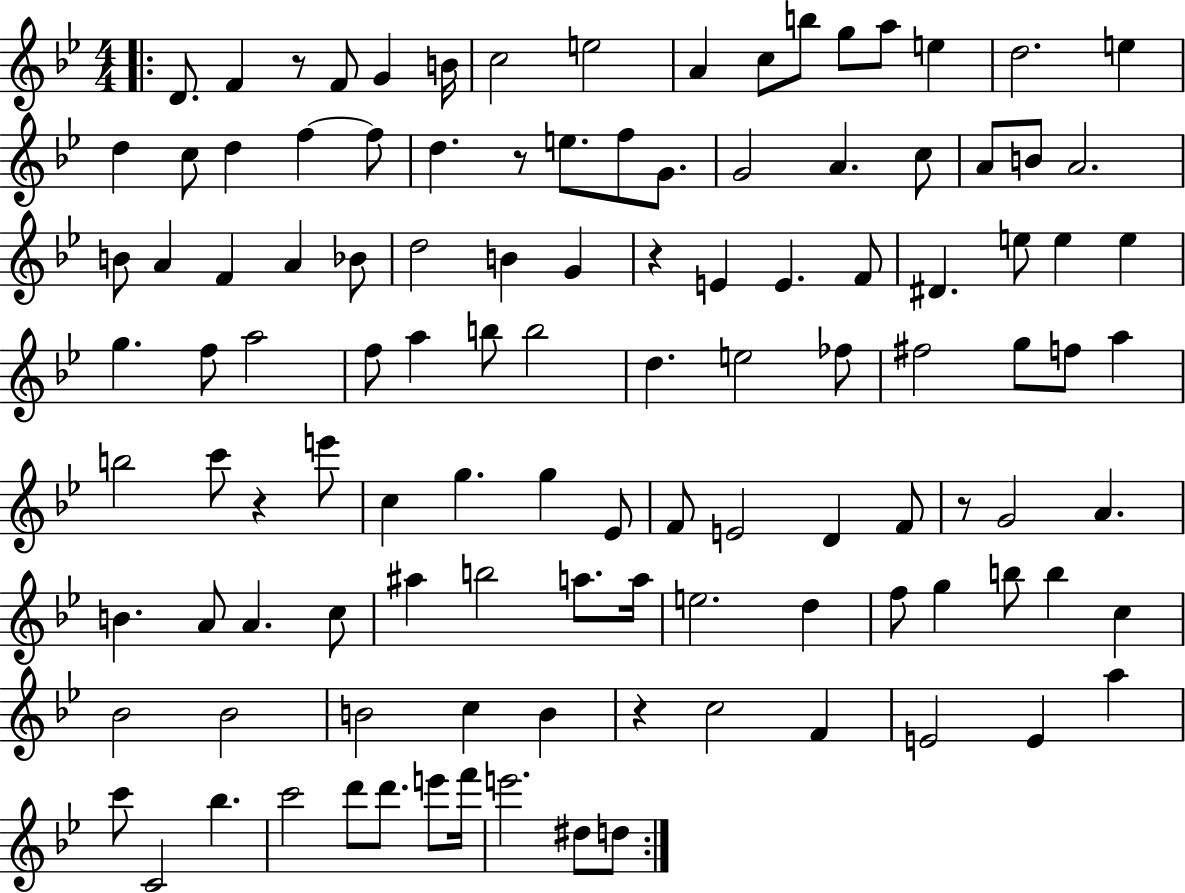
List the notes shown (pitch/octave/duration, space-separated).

D4/e. F4/q R/e F4/e G4/q B4/s C5/h E5/h A4/q C5/e B5/e G5/e A5/e E5/q D5/h. E5/q D5/q C5/e D5/q F5/q F5/e D5/q. R/e E5/e. F5/e G4/e. G4/h A4/q. C5/e A4/e B4/e A4/h. B4/e A4/q F4/q A4/q Bb4/e D5/h B4/q G4/q R/q E4/q E4/q. F4/e D#4/q. E5/e E5/q E5/q G5/q. F5/e A5/h F5/e A5/q B5/e B5/h D5/q. E5/h Fb5/e F#5/h G5/e F5/e A5/q B5/h C6/e R/q E6/e C5/q G5/q. G5/q Eb4/e F4/e E4/h D4/q F4/e R/e G4/h A4/q. B4/q. A4/e A4/q. C5/e A#5/q B5/h A5/e. A5/s E5/h. D5/q F5/e G5/q B5/e B5/q C5/q Bb4/h Bb4/h B4/h C5/q B4/q R/q C5/h F4/q E4/h E4/q A5/q C6/e C4/h Bb5/q. C6/h D6/e D6/e. E6/e F6/s E6/h. D#5/e D5/e